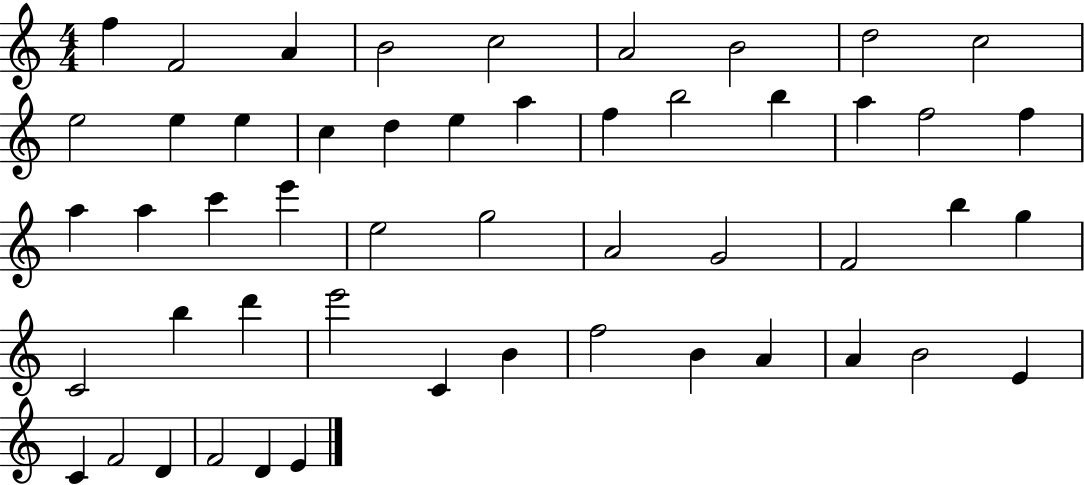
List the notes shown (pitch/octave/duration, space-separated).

F5/q F4/h A4/q B4/h C5/h A4/h B4/h D5/h C5/h E5/h E5/q E5/q C5/q D5/q E5/q A5/q F5/q B5/h B5/q A5/q F5/h F5/q A5/q A5/q C6/q E6/q E5/h G5/h A4/h G4/h F4/h B5/q G5/q C4/h B5/q D6/q E6/h C4/q B4/q F5/h B4/q A4/q A4/q B4/h E4/q C4/q F4/h D4/q F4/h D4/q E4/q